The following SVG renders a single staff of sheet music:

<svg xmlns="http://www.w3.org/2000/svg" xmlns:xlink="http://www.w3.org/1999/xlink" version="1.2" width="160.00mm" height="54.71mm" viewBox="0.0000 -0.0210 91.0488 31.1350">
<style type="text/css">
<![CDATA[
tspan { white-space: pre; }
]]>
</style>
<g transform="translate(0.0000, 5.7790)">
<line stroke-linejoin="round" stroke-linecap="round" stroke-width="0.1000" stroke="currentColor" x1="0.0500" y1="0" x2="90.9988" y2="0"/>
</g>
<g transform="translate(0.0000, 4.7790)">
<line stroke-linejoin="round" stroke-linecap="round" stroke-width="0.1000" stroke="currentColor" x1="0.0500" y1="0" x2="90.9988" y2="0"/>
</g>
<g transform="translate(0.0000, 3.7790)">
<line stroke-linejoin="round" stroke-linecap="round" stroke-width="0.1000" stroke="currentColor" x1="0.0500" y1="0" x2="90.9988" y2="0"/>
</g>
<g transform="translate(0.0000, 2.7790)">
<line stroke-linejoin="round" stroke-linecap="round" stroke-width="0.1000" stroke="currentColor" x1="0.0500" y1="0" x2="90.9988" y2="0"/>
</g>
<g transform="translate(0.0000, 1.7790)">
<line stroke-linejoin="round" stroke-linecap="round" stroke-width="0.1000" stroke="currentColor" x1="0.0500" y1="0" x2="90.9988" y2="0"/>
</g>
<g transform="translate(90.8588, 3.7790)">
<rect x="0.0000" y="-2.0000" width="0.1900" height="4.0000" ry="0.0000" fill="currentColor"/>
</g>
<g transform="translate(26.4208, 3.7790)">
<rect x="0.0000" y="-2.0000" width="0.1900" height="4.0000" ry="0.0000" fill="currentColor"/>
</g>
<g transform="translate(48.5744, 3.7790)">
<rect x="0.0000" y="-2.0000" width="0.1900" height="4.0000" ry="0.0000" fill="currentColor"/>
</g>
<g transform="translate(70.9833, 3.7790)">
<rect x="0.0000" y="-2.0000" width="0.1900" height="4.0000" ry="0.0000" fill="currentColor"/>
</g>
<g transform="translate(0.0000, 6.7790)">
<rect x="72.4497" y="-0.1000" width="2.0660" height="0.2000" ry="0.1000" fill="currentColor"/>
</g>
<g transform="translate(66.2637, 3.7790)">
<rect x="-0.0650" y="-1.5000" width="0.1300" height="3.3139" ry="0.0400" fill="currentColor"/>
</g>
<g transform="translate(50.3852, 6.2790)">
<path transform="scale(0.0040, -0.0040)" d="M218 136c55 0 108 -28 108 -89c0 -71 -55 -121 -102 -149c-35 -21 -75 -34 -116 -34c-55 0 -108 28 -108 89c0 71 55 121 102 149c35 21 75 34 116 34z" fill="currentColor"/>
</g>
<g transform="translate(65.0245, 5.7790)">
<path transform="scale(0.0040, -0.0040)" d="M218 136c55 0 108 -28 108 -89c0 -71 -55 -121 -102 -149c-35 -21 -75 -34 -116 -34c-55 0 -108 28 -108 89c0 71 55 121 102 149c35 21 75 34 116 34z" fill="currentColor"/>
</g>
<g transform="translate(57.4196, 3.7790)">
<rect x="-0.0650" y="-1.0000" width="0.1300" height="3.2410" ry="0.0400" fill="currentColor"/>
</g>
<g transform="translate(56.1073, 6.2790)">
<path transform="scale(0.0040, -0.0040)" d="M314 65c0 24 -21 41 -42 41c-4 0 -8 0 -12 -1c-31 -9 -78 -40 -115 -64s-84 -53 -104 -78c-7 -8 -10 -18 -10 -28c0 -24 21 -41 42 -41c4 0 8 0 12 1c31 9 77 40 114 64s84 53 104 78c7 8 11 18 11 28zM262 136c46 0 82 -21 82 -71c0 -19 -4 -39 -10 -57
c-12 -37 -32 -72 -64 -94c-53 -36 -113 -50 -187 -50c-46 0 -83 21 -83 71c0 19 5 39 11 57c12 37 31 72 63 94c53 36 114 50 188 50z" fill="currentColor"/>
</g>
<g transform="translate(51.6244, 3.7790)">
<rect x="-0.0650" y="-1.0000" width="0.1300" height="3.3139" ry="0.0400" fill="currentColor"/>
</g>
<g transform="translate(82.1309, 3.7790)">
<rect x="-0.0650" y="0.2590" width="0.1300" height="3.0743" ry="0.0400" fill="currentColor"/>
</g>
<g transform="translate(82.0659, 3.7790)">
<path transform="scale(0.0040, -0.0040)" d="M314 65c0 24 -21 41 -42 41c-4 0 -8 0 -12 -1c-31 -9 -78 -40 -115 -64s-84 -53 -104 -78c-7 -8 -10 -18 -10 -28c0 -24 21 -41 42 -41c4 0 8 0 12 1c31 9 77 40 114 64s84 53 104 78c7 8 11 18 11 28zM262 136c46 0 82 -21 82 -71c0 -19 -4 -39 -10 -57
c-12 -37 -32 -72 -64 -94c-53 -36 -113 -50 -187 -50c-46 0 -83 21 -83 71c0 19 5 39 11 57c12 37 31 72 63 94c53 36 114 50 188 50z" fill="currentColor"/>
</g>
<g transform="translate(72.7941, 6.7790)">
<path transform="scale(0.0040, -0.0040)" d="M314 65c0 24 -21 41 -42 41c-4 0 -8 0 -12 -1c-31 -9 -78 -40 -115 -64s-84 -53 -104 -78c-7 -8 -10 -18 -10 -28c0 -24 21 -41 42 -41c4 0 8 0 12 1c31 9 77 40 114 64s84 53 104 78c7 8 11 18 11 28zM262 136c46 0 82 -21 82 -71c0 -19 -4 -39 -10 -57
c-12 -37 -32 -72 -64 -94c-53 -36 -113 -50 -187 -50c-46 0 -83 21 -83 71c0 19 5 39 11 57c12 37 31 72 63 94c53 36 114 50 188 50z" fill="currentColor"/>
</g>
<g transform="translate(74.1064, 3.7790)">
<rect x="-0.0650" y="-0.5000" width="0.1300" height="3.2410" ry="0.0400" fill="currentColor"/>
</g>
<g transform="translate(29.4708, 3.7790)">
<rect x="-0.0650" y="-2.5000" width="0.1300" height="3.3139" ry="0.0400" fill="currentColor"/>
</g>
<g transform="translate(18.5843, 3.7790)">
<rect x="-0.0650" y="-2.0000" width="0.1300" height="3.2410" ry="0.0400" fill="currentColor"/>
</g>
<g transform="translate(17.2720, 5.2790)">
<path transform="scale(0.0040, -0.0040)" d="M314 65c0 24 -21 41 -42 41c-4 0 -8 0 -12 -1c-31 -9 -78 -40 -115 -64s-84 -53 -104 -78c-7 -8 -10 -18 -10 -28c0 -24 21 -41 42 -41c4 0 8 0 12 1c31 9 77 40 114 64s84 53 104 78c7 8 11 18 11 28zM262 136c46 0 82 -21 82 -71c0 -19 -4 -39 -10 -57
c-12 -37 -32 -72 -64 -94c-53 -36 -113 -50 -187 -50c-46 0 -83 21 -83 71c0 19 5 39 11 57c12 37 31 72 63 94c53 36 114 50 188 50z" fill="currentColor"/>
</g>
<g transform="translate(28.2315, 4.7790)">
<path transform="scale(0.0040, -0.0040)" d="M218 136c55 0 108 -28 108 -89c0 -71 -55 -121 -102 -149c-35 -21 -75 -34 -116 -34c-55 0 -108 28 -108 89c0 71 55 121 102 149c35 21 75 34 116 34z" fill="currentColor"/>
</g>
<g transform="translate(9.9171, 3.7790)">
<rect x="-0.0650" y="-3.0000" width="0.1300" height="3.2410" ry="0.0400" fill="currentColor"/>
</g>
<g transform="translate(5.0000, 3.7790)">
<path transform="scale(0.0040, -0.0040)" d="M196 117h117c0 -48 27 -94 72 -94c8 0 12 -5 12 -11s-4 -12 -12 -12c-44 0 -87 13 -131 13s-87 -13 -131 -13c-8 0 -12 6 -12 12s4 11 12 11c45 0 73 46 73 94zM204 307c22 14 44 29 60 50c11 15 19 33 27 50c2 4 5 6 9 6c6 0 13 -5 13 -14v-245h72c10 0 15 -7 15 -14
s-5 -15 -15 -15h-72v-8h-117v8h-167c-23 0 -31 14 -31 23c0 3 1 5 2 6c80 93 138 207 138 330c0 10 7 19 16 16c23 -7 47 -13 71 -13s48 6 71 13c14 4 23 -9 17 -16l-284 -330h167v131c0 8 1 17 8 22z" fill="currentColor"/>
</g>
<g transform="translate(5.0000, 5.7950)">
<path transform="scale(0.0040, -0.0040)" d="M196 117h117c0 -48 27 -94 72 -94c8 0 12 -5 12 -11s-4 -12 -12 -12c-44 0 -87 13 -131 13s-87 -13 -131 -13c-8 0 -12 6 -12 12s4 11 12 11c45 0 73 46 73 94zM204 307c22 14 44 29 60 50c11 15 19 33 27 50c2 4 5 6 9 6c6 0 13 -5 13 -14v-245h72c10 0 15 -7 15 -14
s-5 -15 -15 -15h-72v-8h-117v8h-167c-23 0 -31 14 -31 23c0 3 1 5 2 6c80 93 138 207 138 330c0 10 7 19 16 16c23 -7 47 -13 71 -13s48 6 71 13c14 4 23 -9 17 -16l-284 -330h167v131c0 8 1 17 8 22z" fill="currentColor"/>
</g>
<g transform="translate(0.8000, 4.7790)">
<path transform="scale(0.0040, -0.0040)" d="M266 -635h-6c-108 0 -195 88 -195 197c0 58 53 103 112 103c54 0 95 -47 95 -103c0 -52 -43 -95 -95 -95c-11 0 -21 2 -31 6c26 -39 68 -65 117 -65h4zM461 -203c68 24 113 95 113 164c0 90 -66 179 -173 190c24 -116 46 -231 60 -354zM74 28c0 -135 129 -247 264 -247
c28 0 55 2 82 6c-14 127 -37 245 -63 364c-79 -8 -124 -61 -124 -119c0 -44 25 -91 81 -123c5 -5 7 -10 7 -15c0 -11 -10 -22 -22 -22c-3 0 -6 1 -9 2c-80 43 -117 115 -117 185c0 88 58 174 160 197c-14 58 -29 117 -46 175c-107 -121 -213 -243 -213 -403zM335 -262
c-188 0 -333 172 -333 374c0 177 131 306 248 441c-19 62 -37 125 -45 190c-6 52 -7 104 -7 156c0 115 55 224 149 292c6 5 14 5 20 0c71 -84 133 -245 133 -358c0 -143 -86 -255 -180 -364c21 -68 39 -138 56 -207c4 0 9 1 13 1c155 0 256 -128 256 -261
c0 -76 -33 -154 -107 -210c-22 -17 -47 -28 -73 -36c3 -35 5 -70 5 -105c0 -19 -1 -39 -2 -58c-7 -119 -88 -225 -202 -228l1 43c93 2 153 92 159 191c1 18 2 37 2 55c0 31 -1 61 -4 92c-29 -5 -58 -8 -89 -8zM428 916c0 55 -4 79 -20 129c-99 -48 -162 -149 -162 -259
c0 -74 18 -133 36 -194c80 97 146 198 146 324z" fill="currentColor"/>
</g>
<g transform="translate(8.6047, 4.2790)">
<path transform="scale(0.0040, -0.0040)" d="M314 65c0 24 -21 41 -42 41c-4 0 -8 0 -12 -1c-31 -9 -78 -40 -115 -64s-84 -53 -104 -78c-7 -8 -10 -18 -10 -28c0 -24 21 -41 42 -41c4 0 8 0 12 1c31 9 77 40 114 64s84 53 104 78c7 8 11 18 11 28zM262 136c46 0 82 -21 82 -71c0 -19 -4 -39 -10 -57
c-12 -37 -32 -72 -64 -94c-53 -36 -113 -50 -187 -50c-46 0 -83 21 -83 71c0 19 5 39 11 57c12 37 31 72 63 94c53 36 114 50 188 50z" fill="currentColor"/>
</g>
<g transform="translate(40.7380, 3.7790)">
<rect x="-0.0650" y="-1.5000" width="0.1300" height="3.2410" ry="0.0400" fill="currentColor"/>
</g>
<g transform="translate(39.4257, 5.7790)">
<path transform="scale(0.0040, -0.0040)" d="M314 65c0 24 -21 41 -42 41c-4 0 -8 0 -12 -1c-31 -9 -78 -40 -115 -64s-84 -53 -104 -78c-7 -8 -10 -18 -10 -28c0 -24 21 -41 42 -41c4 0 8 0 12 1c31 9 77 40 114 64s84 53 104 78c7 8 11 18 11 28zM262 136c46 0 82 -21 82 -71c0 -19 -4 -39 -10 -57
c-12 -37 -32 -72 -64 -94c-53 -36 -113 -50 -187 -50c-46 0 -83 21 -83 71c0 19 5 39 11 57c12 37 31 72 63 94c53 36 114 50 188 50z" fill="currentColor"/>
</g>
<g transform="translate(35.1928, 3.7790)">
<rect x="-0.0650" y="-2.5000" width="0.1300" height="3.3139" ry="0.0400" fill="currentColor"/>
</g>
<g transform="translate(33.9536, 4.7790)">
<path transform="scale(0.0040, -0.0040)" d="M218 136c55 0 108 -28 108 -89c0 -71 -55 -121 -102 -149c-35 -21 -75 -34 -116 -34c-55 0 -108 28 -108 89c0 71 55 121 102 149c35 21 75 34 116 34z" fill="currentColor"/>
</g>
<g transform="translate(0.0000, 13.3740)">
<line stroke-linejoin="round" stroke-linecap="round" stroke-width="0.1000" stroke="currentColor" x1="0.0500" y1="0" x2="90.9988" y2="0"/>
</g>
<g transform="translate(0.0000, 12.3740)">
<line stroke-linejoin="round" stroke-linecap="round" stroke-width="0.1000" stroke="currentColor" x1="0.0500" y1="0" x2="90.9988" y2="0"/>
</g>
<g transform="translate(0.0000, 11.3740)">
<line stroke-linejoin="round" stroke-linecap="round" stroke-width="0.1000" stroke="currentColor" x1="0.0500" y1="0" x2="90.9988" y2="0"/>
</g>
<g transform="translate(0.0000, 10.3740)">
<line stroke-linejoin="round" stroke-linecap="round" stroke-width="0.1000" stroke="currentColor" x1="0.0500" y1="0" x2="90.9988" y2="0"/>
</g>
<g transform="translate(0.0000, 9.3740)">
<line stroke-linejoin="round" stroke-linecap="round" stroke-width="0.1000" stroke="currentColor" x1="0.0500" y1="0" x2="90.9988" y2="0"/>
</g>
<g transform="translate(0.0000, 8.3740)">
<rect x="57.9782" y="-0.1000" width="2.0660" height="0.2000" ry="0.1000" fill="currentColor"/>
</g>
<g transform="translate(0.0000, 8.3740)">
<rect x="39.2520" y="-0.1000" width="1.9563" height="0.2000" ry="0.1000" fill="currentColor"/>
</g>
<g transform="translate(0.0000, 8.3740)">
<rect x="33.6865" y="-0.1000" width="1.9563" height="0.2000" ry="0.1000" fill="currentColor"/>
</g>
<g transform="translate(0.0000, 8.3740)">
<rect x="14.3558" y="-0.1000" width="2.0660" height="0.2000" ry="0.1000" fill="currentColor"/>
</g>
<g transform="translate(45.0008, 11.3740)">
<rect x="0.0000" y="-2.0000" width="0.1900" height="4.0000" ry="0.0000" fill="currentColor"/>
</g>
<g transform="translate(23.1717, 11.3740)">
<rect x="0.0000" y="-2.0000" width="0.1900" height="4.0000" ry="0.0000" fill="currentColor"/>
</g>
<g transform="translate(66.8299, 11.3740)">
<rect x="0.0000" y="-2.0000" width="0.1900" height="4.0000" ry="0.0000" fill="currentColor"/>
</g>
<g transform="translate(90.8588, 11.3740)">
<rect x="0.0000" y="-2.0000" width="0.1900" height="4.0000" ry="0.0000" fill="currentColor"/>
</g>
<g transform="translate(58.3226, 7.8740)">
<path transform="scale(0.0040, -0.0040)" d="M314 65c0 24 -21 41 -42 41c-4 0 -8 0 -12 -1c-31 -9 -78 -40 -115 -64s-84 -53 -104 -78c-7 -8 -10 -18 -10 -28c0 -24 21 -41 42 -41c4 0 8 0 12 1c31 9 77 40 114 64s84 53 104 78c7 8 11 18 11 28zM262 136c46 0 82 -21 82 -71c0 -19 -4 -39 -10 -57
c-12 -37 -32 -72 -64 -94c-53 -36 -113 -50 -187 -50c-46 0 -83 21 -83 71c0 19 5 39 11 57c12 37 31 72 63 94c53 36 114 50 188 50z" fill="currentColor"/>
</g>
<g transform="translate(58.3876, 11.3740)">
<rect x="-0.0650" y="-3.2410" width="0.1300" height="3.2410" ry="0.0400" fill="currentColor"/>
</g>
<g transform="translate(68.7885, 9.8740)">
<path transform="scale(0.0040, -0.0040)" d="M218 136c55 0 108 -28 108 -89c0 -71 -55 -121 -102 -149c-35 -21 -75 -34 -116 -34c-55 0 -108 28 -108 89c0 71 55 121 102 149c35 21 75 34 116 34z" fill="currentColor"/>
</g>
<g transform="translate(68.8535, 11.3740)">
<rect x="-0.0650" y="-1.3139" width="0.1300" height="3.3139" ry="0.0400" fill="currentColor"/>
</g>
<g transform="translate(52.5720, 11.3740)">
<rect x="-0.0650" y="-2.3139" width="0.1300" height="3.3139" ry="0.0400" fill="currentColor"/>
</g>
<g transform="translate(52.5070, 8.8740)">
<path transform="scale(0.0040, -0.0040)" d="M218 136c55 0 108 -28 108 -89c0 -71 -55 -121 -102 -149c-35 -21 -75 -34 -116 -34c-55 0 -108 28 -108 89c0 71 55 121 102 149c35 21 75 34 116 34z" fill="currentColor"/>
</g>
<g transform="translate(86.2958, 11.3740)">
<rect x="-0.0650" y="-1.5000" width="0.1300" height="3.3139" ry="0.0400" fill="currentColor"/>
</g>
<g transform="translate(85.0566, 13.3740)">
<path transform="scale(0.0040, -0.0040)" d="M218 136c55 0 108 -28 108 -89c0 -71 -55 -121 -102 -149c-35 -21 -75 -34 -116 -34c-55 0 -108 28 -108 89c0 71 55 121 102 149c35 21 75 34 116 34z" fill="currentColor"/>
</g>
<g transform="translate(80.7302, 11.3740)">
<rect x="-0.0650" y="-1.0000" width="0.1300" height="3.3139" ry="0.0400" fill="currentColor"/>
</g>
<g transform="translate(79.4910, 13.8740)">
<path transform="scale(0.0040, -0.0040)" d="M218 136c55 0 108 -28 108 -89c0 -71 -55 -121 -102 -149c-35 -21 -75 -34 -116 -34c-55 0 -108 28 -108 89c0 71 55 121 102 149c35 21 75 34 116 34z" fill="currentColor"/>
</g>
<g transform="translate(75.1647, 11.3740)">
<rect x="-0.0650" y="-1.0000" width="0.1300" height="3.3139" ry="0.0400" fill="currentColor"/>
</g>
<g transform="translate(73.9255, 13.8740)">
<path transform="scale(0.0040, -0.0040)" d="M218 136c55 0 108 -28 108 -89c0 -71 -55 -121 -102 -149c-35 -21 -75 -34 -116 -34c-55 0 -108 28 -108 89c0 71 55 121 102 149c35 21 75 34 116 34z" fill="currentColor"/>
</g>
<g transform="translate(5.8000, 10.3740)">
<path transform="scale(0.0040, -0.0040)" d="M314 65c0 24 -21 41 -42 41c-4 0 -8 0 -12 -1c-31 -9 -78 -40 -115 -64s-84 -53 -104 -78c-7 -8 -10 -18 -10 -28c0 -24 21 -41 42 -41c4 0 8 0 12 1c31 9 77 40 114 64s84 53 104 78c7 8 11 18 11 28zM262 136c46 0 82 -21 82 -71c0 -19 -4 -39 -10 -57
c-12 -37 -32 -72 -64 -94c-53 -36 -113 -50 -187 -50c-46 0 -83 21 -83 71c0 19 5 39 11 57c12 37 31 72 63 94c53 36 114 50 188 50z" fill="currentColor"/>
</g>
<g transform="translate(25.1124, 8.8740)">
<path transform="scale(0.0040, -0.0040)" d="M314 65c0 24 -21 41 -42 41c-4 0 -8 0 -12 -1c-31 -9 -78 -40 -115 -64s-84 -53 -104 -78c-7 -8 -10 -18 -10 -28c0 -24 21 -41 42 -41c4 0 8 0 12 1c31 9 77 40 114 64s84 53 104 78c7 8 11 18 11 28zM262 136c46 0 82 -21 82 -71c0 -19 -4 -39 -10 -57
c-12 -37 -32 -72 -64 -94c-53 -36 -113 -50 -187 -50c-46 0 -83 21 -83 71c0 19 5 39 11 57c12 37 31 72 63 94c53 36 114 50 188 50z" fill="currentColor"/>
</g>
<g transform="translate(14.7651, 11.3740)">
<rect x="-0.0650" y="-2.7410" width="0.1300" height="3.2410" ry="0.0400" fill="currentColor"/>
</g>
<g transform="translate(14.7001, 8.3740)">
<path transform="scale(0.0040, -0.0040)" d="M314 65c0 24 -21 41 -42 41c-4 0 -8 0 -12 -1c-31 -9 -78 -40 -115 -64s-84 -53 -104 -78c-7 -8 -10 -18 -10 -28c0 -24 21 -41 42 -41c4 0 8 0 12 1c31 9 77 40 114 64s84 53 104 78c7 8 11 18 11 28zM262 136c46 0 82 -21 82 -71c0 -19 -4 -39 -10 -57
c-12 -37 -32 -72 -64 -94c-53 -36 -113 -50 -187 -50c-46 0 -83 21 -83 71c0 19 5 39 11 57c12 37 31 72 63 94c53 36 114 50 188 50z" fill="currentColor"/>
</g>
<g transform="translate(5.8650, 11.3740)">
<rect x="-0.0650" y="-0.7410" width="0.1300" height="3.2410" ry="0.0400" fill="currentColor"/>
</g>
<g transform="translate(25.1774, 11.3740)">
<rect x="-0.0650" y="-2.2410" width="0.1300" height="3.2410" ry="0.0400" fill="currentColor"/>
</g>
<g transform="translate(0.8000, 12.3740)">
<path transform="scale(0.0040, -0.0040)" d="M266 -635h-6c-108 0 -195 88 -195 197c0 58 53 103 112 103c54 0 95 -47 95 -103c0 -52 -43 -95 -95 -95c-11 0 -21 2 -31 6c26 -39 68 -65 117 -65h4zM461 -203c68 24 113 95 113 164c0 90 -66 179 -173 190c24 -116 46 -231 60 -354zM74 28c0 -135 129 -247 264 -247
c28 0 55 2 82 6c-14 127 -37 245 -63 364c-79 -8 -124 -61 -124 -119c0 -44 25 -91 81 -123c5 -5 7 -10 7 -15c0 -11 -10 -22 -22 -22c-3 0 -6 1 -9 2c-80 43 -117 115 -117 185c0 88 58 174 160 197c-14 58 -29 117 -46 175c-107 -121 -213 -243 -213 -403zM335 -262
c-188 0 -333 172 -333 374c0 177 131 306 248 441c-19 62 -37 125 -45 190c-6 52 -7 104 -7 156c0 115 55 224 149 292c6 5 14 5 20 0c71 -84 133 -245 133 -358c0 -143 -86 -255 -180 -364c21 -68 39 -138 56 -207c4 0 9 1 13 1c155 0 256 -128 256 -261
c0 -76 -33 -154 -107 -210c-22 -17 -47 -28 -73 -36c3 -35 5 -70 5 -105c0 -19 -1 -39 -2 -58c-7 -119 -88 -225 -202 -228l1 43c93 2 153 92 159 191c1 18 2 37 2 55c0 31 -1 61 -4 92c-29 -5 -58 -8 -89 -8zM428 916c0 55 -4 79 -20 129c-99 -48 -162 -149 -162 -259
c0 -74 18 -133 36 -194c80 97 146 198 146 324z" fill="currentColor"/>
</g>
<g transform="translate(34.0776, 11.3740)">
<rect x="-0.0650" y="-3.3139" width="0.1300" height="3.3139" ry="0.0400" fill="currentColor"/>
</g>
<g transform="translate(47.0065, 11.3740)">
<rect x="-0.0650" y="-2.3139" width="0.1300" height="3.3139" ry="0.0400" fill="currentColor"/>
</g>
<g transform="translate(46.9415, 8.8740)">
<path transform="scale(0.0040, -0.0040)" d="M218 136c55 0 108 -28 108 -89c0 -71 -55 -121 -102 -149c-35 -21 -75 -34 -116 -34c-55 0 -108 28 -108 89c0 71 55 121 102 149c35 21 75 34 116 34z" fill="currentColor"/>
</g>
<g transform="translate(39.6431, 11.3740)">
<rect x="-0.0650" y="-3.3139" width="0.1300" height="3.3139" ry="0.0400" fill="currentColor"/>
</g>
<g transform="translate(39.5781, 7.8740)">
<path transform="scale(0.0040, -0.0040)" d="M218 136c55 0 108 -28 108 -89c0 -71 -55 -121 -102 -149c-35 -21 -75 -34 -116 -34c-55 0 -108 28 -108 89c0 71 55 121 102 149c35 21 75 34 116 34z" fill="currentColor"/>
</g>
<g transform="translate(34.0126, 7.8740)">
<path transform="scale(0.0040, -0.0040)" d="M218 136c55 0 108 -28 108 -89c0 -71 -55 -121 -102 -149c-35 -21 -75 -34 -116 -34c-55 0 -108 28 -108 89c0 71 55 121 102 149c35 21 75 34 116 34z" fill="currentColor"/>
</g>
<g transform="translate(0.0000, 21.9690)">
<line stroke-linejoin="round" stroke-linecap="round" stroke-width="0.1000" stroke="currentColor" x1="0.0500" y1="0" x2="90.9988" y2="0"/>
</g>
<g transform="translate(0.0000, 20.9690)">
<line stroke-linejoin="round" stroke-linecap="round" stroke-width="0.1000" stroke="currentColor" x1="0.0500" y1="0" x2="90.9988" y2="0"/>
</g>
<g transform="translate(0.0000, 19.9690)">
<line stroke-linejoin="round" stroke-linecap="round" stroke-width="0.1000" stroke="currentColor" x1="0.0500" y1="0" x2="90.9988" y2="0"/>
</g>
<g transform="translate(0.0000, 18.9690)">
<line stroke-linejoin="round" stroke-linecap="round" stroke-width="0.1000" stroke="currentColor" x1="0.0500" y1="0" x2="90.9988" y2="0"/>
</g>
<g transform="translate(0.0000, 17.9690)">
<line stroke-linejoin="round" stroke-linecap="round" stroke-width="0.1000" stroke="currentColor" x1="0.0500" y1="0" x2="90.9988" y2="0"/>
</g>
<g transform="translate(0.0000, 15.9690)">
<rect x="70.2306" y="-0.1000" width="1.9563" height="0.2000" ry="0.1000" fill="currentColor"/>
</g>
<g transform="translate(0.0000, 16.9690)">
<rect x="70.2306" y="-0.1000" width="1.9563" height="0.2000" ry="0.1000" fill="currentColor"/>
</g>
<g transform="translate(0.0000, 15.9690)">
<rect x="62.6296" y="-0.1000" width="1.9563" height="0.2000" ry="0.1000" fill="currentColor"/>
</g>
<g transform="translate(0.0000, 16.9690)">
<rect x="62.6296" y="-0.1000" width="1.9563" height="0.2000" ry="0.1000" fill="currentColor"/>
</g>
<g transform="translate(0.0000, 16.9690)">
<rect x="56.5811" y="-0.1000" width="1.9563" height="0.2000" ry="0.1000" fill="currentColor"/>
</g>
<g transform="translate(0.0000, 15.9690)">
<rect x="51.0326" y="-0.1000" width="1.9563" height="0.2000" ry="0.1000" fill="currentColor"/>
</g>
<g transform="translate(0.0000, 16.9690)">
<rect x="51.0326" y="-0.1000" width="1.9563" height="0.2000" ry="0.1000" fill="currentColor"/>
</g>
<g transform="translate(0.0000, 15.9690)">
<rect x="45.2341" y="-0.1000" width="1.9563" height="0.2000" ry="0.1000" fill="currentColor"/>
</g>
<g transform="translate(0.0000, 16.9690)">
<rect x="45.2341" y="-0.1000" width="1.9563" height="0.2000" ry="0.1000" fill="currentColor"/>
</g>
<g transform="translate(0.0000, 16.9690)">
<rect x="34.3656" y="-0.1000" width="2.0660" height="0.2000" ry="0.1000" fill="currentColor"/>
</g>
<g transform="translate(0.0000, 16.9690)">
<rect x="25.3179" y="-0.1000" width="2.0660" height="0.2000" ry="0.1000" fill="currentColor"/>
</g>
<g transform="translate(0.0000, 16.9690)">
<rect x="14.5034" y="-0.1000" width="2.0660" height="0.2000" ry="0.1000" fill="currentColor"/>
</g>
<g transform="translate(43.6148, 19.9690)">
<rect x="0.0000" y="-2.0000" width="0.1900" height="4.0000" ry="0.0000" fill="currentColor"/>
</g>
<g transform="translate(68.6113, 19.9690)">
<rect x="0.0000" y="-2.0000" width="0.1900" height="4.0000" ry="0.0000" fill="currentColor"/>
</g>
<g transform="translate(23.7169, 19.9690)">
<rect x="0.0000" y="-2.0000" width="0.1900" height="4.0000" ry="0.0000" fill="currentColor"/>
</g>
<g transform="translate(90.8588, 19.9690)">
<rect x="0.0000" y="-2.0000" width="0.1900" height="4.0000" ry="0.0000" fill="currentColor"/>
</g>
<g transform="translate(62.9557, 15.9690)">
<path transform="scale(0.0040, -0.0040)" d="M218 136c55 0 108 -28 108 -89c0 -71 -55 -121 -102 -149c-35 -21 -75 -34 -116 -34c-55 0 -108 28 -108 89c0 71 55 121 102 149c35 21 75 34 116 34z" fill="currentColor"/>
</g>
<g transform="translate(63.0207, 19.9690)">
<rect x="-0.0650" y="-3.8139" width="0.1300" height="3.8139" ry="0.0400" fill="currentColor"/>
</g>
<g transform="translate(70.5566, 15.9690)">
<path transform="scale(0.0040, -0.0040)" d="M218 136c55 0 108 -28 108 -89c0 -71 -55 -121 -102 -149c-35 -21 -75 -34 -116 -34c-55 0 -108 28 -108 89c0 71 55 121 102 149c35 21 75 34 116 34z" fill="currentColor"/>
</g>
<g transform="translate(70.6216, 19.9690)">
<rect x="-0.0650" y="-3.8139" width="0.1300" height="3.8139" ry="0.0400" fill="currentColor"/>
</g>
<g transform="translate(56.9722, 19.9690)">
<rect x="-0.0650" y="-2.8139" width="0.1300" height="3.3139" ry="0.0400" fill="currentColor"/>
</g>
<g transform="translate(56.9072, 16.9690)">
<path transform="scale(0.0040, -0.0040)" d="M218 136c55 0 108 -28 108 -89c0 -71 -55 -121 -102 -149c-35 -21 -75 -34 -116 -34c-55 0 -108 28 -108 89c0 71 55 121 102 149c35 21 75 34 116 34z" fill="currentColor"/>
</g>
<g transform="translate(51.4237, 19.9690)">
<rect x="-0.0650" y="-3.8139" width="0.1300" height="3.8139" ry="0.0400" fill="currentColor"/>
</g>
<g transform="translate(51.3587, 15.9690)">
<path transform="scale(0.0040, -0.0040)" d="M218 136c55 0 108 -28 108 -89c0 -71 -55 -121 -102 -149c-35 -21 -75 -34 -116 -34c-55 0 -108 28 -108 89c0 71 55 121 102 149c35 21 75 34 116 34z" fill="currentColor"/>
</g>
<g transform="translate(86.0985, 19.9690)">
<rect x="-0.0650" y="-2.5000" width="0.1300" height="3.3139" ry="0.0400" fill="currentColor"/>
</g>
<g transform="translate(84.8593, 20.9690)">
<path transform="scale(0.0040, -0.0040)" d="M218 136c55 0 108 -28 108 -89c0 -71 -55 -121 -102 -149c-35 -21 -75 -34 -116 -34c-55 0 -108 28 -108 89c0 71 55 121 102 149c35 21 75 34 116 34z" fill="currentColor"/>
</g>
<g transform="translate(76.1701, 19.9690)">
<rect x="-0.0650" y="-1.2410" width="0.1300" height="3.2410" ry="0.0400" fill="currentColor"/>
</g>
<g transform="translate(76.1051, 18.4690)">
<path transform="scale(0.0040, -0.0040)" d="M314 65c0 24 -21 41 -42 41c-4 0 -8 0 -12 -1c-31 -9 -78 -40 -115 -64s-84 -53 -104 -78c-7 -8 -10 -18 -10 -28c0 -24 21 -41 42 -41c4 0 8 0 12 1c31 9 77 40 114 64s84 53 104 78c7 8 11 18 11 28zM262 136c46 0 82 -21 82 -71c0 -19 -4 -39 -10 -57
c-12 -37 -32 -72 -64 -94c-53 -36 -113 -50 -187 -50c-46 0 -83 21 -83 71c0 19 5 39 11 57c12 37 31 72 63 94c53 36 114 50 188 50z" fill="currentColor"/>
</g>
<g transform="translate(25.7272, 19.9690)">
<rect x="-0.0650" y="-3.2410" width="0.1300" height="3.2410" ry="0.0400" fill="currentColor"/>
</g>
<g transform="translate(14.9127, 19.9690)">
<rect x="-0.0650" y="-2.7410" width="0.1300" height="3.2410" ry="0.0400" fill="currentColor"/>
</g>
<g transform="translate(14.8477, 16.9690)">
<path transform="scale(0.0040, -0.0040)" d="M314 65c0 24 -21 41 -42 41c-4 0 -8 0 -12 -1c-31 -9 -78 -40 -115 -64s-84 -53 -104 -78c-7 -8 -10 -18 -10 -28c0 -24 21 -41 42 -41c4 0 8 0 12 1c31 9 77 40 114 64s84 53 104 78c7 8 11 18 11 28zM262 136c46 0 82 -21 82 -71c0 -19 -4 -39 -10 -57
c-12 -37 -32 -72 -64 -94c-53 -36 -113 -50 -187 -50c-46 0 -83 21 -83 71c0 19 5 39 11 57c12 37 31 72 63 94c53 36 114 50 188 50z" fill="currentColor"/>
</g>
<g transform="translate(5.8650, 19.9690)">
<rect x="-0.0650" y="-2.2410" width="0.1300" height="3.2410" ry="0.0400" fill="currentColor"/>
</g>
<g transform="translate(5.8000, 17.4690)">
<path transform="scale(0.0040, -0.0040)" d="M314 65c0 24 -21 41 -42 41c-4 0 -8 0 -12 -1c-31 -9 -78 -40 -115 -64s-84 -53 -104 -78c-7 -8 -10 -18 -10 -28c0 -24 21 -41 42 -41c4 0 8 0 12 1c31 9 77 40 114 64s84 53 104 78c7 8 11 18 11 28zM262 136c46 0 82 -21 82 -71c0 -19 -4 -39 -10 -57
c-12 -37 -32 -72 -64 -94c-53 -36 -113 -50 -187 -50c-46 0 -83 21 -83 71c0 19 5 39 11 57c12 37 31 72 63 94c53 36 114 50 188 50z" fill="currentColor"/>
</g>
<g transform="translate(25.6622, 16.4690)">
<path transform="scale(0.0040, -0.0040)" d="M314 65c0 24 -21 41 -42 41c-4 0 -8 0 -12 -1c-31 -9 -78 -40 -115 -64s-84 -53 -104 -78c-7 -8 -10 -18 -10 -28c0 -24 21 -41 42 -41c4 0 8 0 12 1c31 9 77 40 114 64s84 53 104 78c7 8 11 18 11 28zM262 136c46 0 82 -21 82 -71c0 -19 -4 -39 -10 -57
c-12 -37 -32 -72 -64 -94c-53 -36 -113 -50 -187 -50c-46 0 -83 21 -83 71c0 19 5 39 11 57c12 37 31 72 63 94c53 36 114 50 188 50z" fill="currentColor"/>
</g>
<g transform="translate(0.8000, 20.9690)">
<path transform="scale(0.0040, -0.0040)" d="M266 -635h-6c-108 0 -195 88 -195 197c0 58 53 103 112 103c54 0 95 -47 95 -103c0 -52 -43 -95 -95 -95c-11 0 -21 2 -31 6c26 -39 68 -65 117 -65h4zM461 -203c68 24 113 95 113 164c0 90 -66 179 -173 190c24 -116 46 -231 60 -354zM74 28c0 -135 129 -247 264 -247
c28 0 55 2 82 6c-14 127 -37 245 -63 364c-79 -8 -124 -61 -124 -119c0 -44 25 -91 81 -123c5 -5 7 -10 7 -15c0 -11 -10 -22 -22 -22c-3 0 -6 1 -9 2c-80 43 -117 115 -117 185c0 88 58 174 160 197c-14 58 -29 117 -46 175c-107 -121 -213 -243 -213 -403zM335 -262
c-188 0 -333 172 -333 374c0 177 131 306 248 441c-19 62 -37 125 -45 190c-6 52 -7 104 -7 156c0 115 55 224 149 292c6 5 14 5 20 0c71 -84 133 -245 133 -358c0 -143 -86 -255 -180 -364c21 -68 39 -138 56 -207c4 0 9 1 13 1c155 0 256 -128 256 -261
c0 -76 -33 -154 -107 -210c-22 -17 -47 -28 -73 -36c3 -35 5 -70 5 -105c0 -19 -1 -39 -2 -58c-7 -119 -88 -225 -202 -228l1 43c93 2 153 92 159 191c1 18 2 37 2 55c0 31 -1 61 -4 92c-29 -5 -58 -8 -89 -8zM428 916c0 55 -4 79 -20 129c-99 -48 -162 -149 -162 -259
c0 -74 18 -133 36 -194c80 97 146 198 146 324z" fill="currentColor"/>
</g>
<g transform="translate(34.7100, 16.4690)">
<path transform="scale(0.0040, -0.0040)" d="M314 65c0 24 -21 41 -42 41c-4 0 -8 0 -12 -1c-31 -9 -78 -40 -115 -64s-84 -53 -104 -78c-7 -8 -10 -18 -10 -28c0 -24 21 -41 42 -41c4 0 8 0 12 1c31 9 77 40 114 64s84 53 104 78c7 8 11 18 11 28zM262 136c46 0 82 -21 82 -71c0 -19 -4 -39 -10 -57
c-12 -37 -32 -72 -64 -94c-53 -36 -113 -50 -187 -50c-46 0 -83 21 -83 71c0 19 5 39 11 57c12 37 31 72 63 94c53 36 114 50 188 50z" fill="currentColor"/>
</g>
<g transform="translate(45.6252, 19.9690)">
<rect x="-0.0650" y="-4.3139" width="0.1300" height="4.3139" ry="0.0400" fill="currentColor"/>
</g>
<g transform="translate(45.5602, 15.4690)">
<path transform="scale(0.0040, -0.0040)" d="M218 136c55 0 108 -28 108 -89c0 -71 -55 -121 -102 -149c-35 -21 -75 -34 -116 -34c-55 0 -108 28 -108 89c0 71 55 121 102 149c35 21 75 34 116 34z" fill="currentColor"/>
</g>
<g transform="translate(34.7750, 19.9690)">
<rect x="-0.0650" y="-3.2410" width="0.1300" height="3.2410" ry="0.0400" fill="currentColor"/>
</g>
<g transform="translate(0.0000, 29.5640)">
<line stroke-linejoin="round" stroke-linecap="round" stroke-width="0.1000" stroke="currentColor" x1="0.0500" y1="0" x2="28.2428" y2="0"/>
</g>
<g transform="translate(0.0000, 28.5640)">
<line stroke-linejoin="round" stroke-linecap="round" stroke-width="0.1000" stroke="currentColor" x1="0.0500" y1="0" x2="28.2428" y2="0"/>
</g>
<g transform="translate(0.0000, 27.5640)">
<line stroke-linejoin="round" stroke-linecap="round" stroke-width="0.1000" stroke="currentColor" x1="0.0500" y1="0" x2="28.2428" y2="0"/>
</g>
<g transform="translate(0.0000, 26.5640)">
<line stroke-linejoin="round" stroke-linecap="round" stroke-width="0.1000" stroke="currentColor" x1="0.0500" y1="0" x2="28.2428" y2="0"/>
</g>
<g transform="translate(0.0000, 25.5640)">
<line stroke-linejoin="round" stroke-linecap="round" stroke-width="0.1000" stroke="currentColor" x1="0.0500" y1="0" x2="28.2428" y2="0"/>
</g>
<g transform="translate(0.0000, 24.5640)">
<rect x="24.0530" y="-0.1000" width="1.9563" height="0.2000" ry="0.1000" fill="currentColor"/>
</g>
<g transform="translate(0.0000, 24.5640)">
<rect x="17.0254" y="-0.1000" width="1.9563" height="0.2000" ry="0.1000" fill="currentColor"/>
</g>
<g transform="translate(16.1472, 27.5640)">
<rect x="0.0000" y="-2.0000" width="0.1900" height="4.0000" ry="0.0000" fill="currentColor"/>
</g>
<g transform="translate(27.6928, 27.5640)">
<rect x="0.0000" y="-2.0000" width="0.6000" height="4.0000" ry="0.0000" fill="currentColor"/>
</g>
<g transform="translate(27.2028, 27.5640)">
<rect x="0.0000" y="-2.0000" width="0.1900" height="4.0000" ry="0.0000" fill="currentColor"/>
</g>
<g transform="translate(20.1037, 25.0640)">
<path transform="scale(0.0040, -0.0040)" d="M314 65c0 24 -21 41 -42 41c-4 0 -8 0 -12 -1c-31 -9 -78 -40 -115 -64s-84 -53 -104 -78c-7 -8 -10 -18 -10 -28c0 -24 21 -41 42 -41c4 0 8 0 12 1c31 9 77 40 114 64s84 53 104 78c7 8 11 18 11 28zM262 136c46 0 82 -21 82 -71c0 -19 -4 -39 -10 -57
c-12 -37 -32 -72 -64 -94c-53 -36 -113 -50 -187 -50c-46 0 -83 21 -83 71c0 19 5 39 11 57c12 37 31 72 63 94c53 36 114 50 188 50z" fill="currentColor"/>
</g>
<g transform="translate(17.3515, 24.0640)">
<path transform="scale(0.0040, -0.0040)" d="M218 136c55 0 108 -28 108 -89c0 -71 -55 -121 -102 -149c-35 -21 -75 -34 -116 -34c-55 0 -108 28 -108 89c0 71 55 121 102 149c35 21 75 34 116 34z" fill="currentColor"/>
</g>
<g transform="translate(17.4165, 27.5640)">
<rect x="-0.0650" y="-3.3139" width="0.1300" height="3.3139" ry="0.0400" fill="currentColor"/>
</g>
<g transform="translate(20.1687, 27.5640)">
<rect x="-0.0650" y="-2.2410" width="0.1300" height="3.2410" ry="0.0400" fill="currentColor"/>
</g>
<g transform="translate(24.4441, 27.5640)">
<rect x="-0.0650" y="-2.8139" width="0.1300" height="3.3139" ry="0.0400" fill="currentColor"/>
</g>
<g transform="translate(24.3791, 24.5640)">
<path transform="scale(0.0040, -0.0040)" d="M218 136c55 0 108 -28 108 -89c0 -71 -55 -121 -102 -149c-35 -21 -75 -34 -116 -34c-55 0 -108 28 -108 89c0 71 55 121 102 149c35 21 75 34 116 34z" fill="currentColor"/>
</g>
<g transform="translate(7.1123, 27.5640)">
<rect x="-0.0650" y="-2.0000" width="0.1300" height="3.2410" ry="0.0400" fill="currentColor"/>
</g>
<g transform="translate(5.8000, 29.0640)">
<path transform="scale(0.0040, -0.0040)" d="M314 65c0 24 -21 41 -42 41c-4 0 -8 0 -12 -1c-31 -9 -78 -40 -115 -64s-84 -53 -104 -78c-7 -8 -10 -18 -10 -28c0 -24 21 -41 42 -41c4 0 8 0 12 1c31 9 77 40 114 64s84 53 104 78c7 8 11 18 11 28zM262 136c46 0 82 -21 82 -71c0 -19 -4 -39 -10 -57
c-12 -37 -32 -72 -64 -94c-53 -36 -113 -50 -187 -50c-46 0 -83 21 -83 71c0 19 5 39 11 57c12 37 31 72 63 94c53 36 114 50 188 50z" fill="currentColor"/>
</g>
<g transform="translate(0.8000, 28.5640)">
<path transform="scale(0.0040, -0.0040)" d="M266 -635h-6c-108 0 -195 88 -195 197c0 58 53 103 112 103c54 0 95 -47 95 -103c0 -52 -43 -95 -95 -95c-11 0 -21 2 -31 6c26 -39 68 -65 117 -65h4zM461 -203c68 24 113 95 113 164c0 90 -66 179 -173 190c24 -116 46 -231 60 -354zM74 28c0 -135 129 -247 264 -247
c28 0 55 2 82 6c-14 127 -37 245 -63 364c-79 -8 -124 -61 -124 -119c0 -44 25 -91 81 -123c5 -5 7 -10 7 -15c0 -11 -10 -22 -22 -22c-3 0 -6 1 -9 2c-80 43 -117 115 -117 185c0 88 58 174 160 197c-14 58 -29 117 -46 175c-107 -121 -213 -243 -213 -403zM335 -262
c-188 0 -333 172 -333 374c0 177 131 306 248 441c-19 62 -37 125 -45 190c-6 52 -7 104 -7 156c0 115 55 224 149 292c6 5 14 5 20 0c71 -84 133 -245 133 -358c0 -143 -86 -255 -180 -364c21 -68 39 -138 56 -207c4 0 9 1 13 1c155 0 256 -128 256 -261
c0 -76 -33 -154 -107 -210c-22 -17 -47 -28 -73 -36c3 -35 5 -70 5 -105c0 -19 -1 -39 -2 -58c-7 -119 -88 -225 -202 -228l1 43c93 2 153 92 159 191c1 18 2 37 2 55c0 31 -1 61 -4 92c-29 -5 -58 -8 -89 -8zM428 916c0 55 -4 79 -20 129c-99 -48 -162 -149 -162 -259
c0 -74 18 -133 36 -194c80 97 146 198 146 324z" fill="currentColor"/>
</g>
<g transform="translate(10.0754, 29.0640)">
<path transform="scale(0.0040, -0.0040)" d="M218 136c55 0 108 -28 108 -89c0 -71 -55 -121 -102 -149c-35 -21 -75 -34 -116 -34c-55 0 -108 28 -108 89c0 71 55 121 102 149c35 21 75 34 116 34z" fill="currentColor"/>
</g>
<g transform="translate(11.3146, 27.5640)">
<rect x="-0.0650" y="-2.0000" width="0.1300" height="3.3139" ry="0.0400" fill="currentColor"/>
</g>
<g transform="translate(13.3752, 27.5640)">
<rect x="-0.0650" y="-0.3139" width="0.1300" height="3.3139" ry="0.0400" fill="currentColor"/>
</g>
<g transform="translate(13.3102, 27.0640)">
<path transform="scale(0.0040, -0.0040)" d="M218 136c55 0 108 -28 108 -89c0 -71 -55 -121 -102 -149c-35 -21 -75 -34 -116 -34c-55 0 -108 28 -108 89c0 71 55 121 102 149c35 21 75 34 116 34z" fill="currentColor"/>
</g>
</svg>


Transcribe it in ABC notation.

X:1
T:
M:4/4
L:1/8
K:C
A4 F4 | G2 G2 E4 | D2 D4 E2 | C4 B4 |
d4 a4 | g4 b2 b2 | g2 g2 b4 | e2 D2 D2 E2 |
g4 a4 | b4 b4 | d'2 c'2 a2 c'2 | c'2 e4 G2 |
F4 F2 c2 | b2 g4 a2 |]